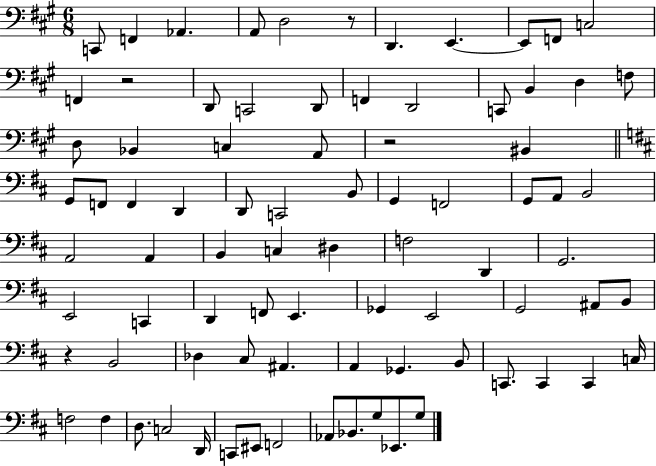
X:1
T:
M:6/8
L:1/8
K:A clef=bass
=C,, =F,,2 _A,,3 | A,, D,4 z | D,,3 E,,3- | E,, =F,, =C,4 |
=F,,2 z4 | D,, =C,,4 D,, | =F,,2 D,,4 | =C,, B,,2 D,2 =F, |
D, _B,,2 =C,2 A,, | z4 ^B,,2 ||
K:D clef=bass
G,, =F,, =F,,2 D,,2 | D,, =C,,4 B,, | G,,2 =F,,4 | G,, A,, B,,4 |
A,,4 A,,2 | B,,2 =C,2 ^D,2 | =F,4 D,,2 | G,,6 |
E,,4 =C,,2 | D,,2 =F,, E,,3 | _G,,2 E,,4 | G,,4 ^A,, B,, |
z2 B,,4 | _D,2 C, ^A,,3 | A,,2 _G,,3 B,, | =C,,3/2 =C,,2 =C,,2 =C,/2 |
=F,4 =F,2 | D,3/2 =C,4 D,,/2 | =C,, ^E,, =F,,4 | _A,, _B,,3/2 G, _E,,3/2 G, |]